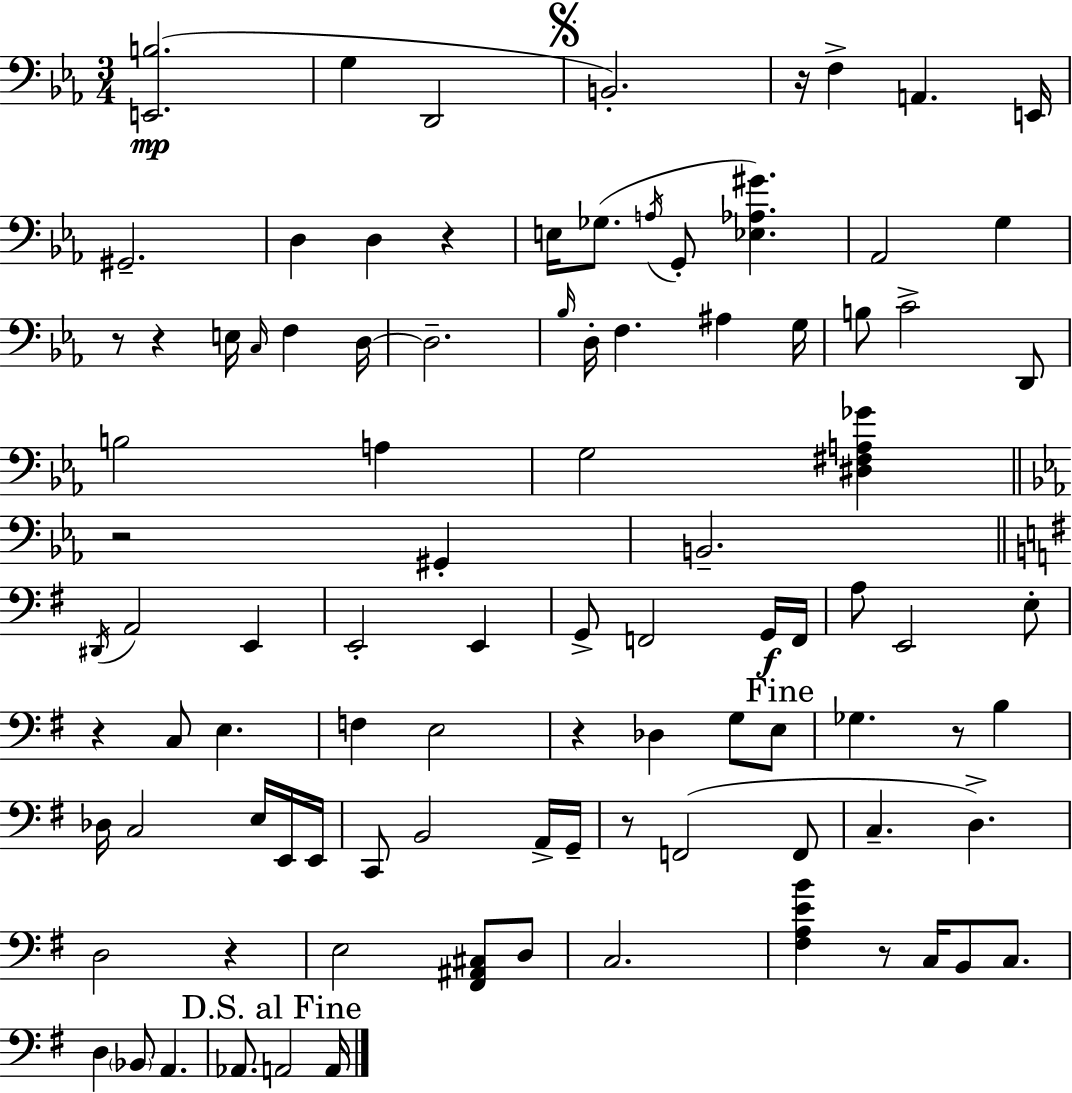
{
  \clef bass
  \numericTimeSignature
  \time 3/4
  \key ees \major
  <e, b>2.(\mp | g4 d,2 | \mark \markup { \musicglyph "scripts.segno" } b,2.-.) | r16 f4-> a,4. e,16 | \break gis,2.-- | d4 d4 r4 | e16 ges8.( \acciaccatura { a16 } g,8-. <ees aes gis'>4.) | aes,2 g4 | \break r8 r4 e16 \grace { c16 } f4 d16~ | d2.-- | \grace { bes16 } d16-. f4. ais4 g16 | b8 c'2-> d,8 | \break b2 a4 | g2 <dis fis a ges'>4 | \bar "||" \break \key c \minor r2 gis,4-. | b,2.-- | \bar "||" \break \key e \minor \acciaccatura { dis,16 } a,2 e,4 | e,2-. e,4 | g,8-> f,2 g,16\f f,16 | a8 e,2 e8-. | \break r4 c8 e4. | f4 e2 | r4 des4 g8 e8 | \once \override Score.RehearsalMark.break-visibility = #begin-of-line-invisible \once \override Score.RehearsalMark.self-alignment-X = #RIGHT \mark "Fine" ges4. r8 b4 | \break des16 c2 e16 e,16 e,16 | c,8 b,2 a,16-> g,16-- | r8 f,2( f,8 | c4.-- d4.->) | \break d2 r4 | e2 <fis, ais, cis>8 d8 | c2. | <fis a e' b'>4 r8 c16 b,8 c8. | \break d4 \parenthesize bes,8 a,4. | aes,8. a,2 a,16 | \once \override Score.RehearsalMark.break-visibility = #begin-of-line-invisible \once \override Score.RehearsalMark.self-alignment-X = #RIGHT \mark "D.S. al Fine" \bar "|."
}